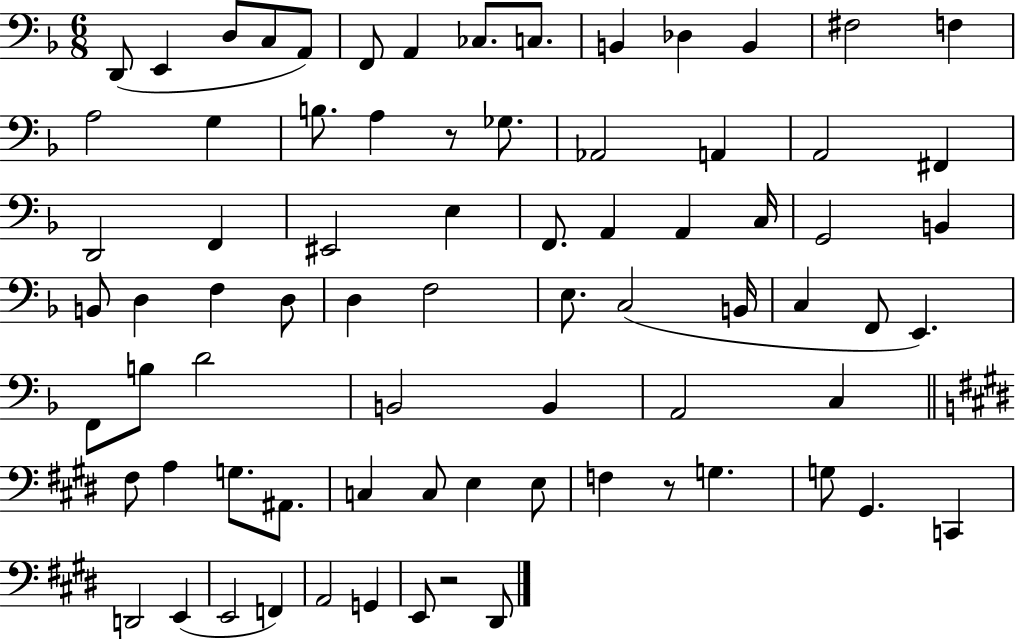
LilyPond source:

{
  \clef bass
  \numericTimeSignature
  \time 6/8
  \key f \major
  d,8( e,4 d8 c8 a,8) | f,8 a,4 ces8. c8. | b,4 des4 b,4 | fis2 f4 | \break a2 g4 | b8. a4 r8 ges8. | aes,2 a,4 | a,2 fis,4 | \break d,2 f,4 | eis,2 e4 | f,8. a,4 a,4 c16 | g,2 b,4 | \break b,8 d4 f4 d8 | d4 f2 | e8. c2( b,16 | c4 f,8 e,4.) | \break f,8 b8 d'2 | b,2 b,4 | a,2 c4 | \bar "||" \break \key e \major fis8 a4 g8. ais,8. | c4 c8 e4 e8 | f4 r8 g4. | g8 gis,4. c,4 | \break d,2 e,4( | e,2 f,4) | a,2 g,4 | e,8 r2 dis,8 | \break \bar "|."
}